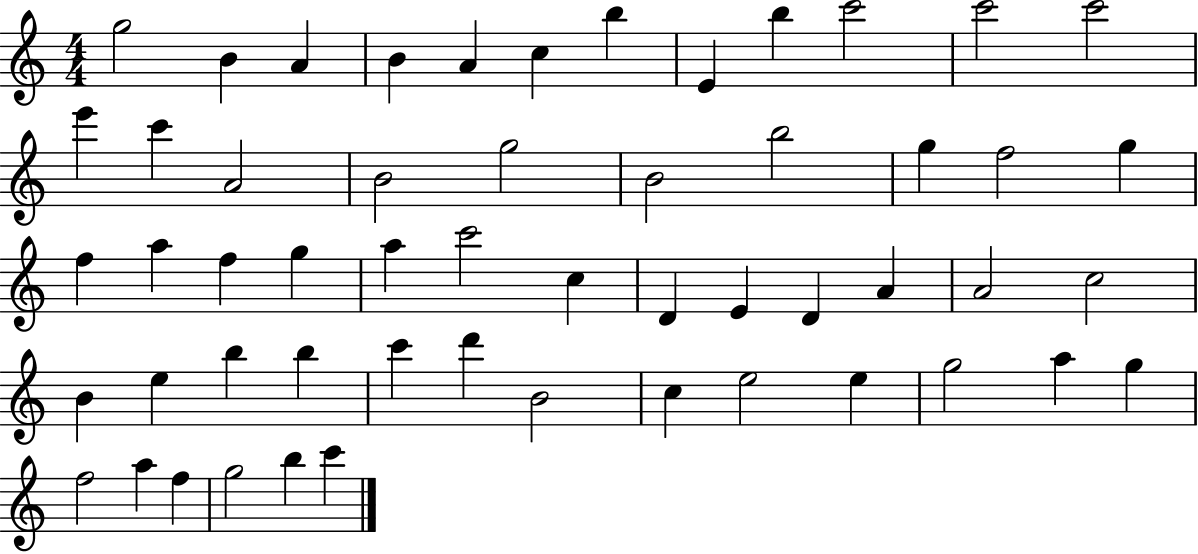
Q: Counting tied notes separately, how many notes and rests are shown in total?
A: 54